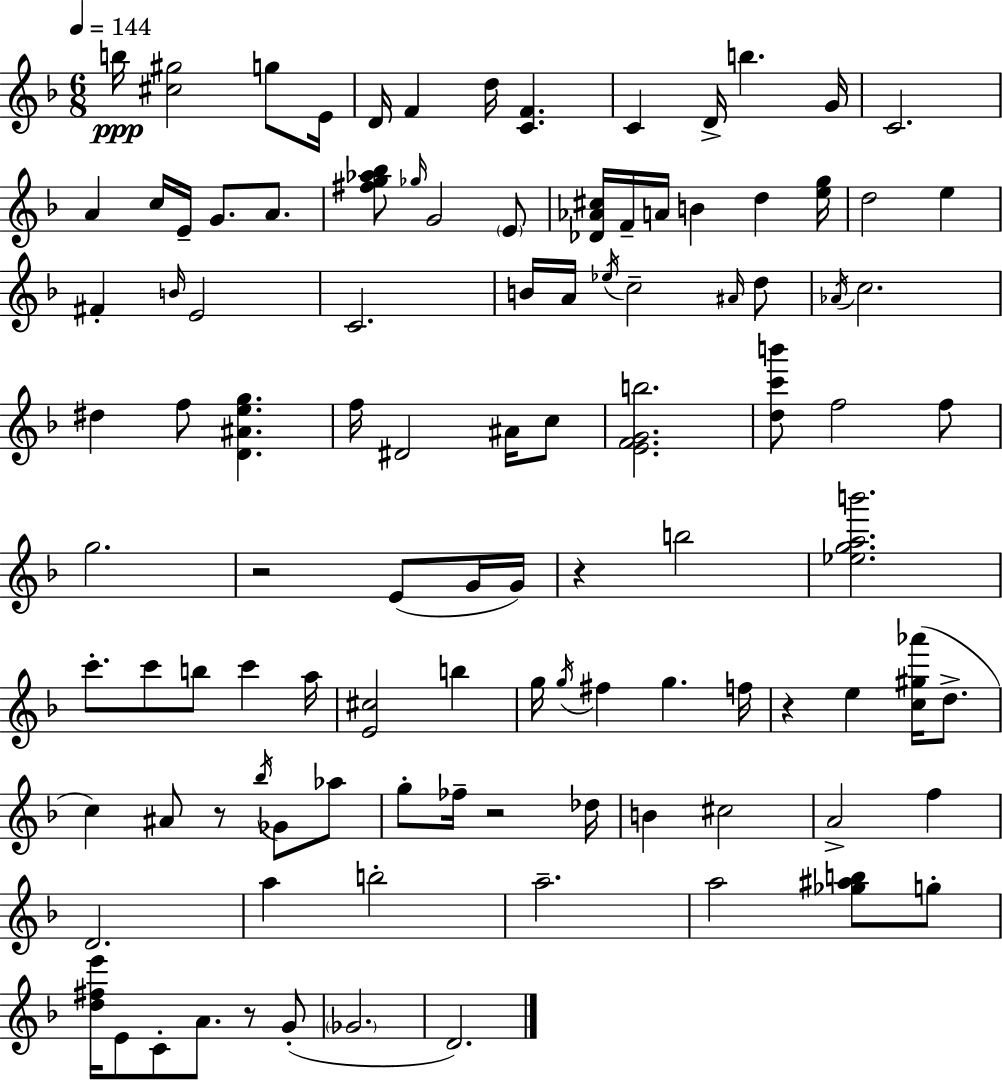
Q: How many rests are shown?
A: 6